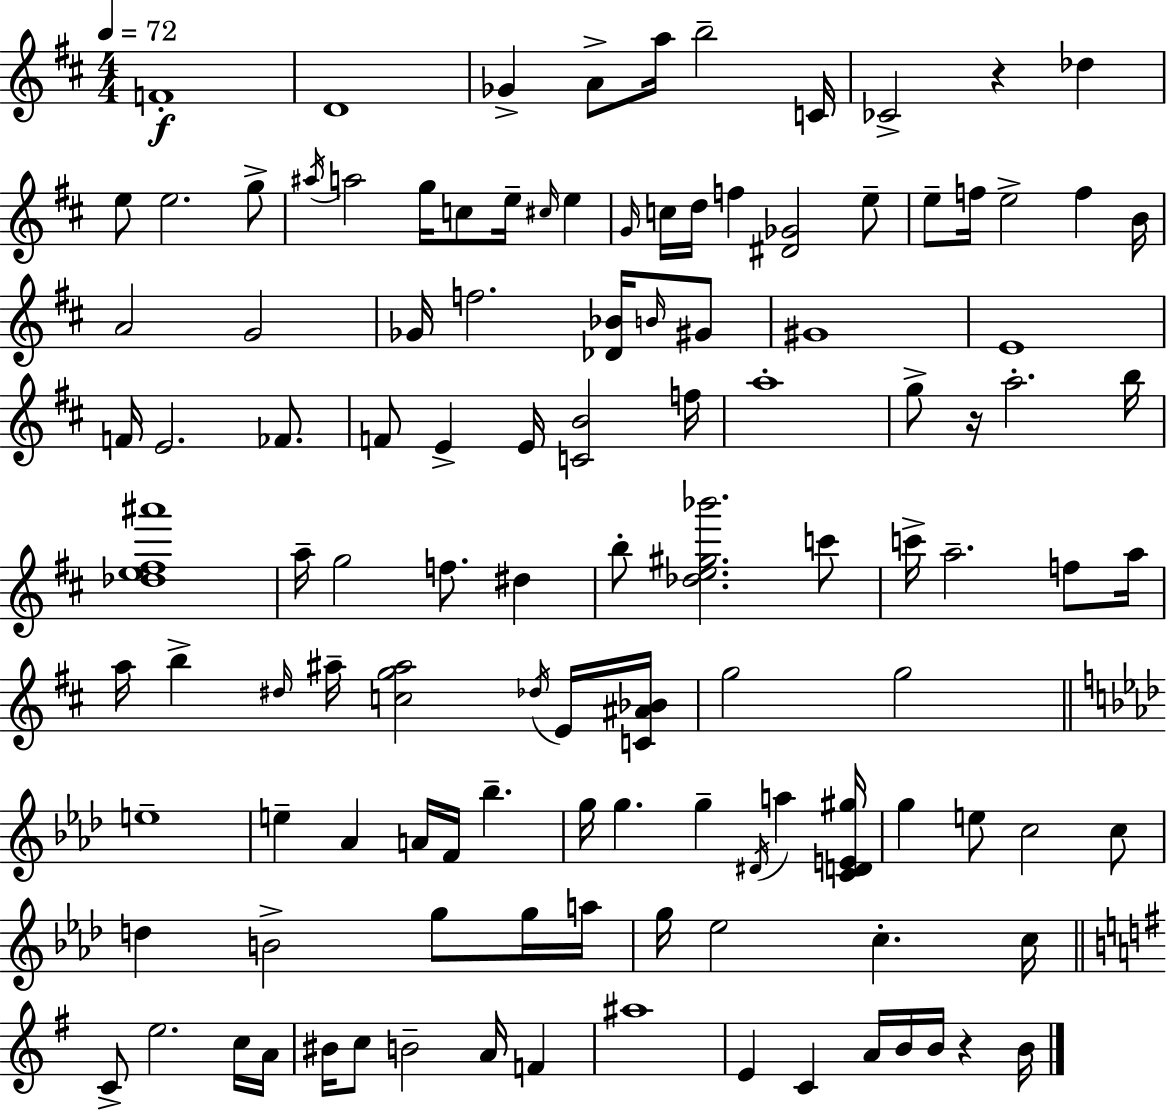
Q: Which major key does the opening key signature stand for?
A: D major